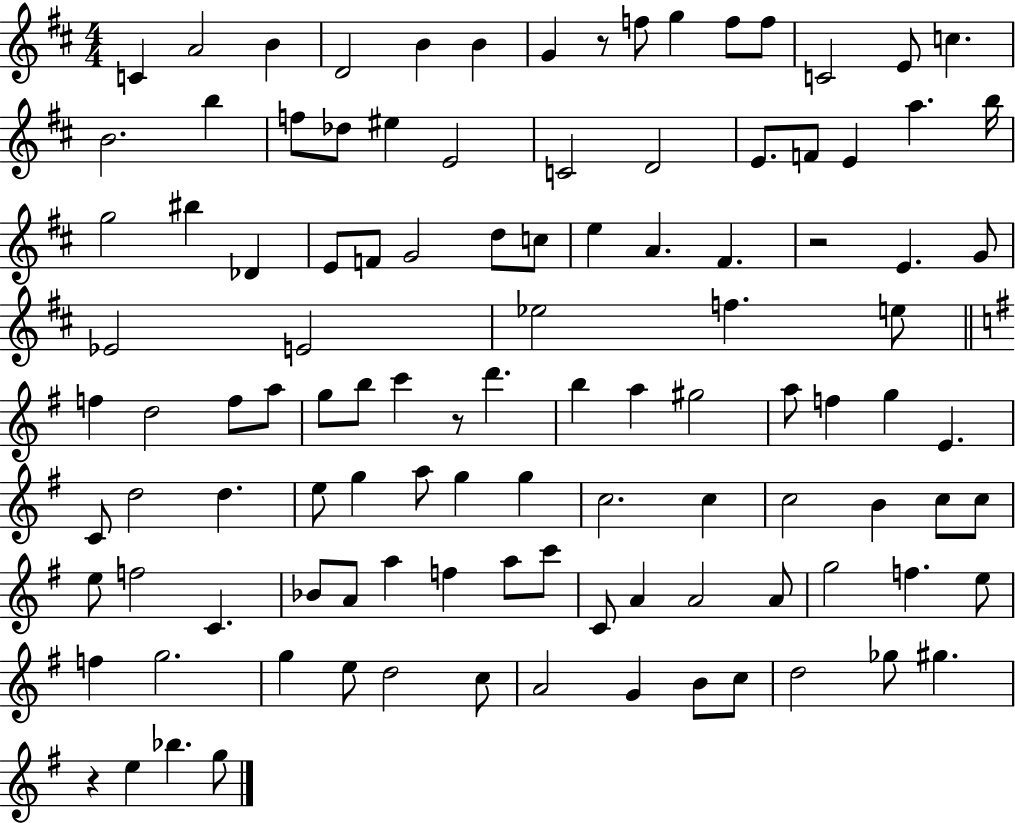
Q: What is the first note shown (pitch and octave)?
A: C4